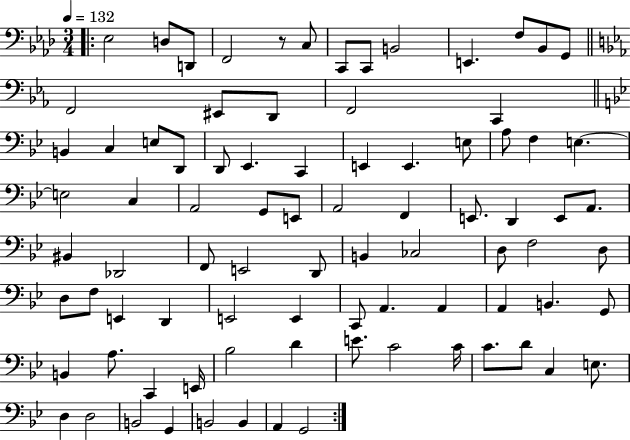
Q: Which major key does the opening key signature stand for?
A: Ab major